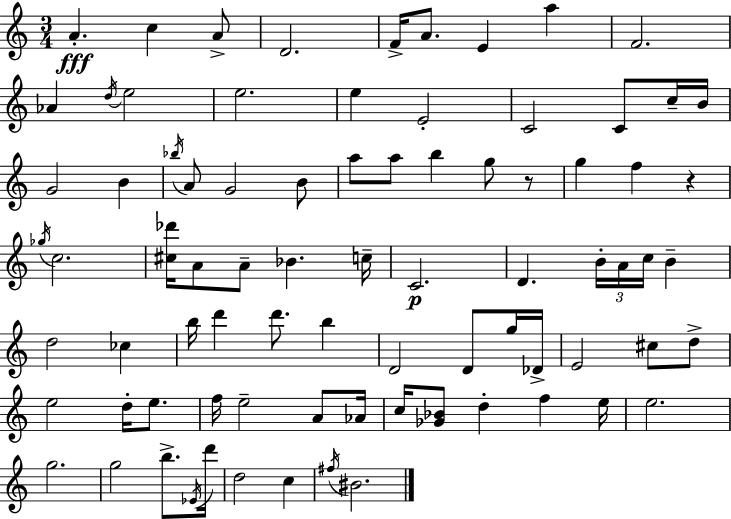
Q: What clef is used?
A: treble